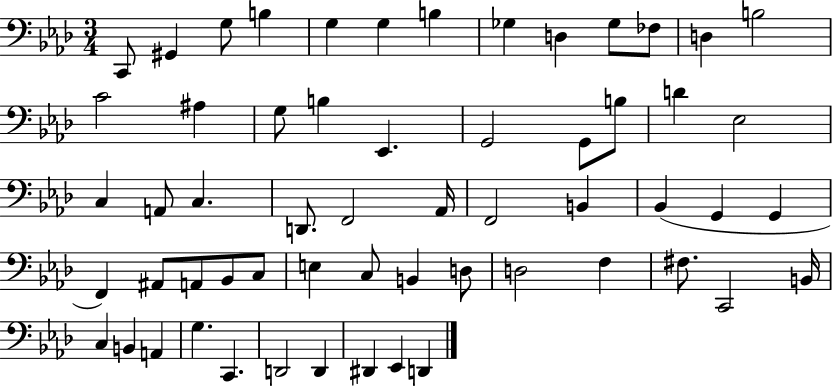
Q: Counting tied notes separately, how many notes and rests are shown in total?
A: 58